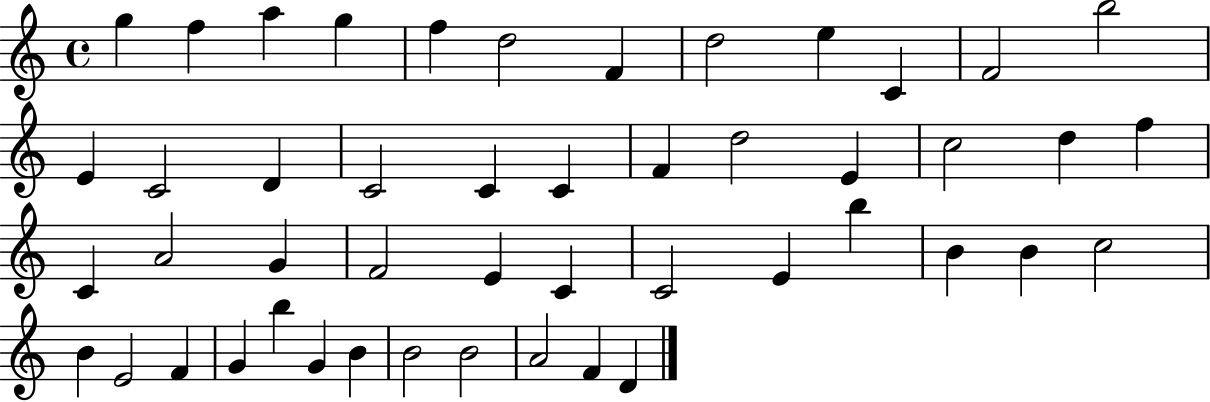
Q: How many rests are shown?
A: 0